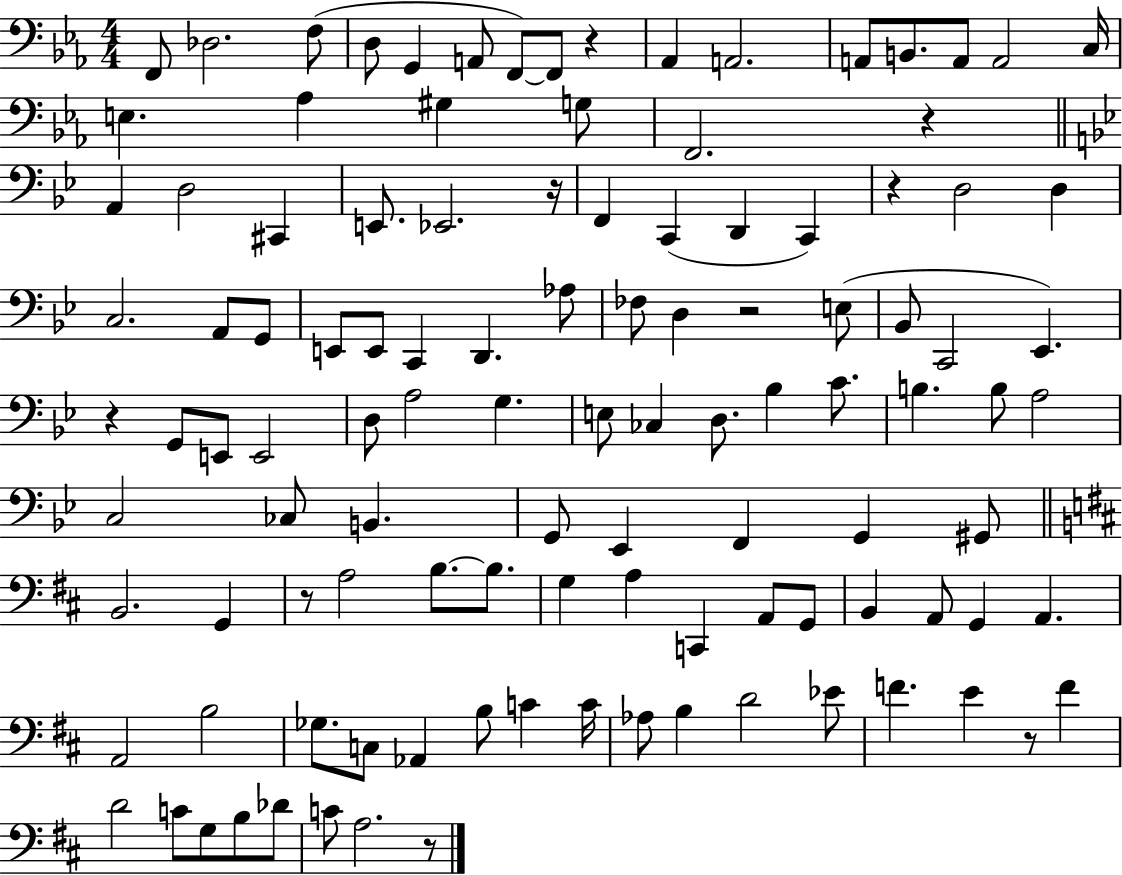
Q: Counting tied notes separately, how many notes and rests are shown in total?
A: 112